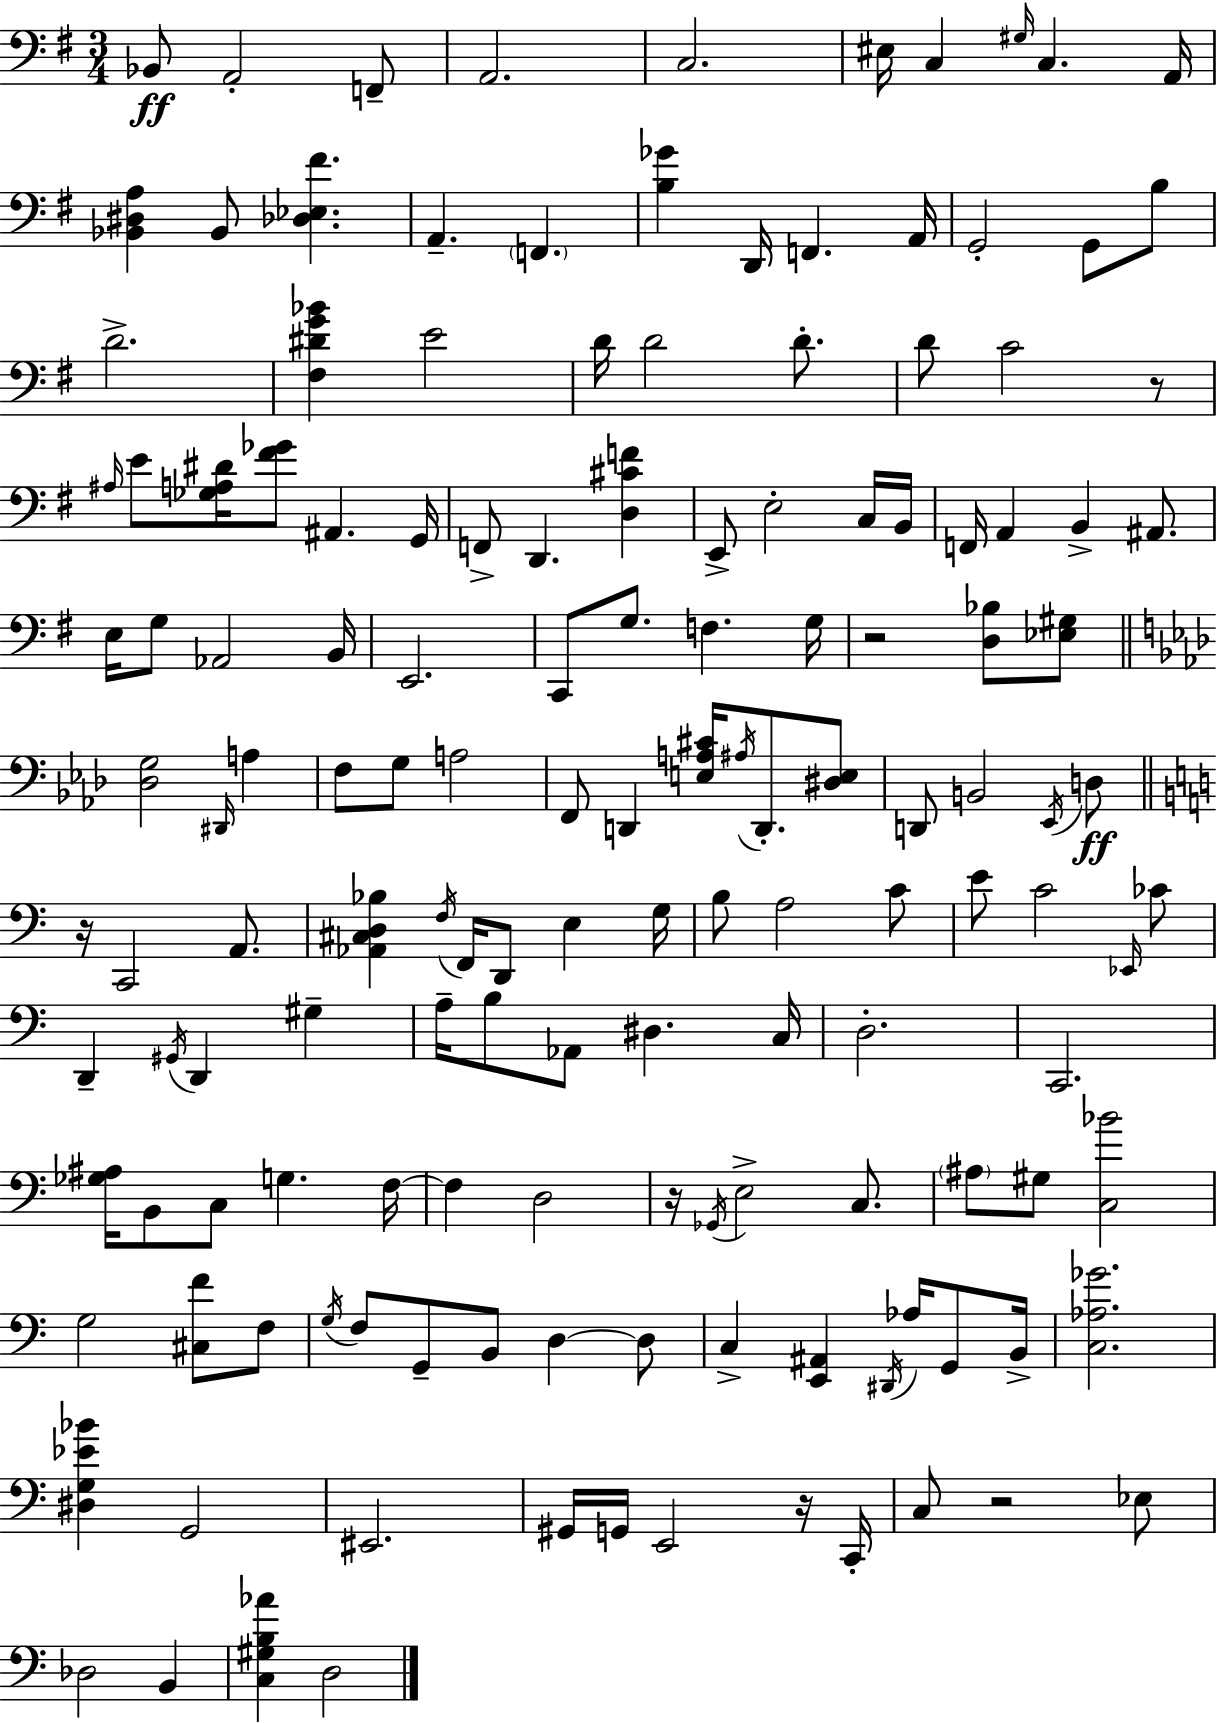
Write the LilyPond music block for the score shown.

{
  \clef bass
  \numericTimeSignature
  \time 3/4
  \key e \minor
  bes,8\ff a,2-. f,8-- | a,2. | c2. | eis16 c4 \grace { gis16 } c4. a,16 | \break <bes, dis a>4 bes,8 <des ees fis'>4. | a,4.-- \parenthesize f,4. | <b ges'>4 d,16 f,4. a,16 | g,2-. g,8 b8 | \break d'2.-> | <fis dis' g' bes'>4 e'2 | d'16 d'2 d'8.-. | d'8 c'2 r8 | \break \grace { ais16 } e'8 <ges a dis'>16 <fis' ges'>8 ais,4. g,16 | f,8-> d,4. <d cis' f'>4 | e,8-> e2-. c16 b,16 | f,16 a,4 b,4-> ais,8. | \break e16 g8 aes,2 b,16 | e,2. | c,8 g8. f4. g16 | r2 <d bes>8 <ees gis>8 | \break \bar "||" \break \key aes \major <des g>2 \grace { dis,16 } a4 | f8 g8 a2 | f,8 d,4 <e a cis'>16 \acciaccatura { ais16 } d,8.-. <dis e>8 | d,8 b,2 \acciaccatura { ees,16 }\ff d8 | \break \bar "||" \break \key c \major r16 c,2 a,8. | <aes, cis d bes>4 \acciaccatura { f16 } f,16 d,8 e4 g16 | b8 a2 c'8 | e'8 c'2 \grace { ees,16 } ces'8 | \break d,4-- \acciaccatura { gis,16 } d,4 gis4-- | a16-- b8 aes,8 dis4. c16 | d2.-. | c,2. | \break <ges ais>16 b,8 c8 g4. f16~ | f4 d2 | r16 \acciaccatura { ges,16 } e2-> c8. | \parenthesize ais8 gis8 <c bes'>2 | \break g2 <cis f'>8 f8 | \acciaccatura { g16 } f8 g,8-- b,8 d4~ d8 | c4-> <e, ais,>4 \acciaccatura { dis,16 } aes16 g,8 b,16-> | <c aes ges'>2. | \break <dis g ees' bes'>4 g,2 | eis,2. | gis,16 g,16 e,2 r16 c,16-. | c8 r2 ees8 | \break des2 b,4 | <c gis b aes'>4 d2 | \bar "|."
}